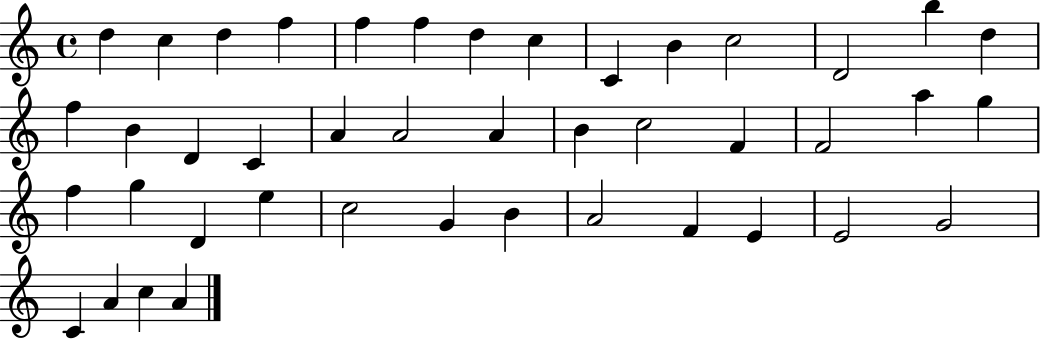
D5/q C5/q D5/q F5/q F5/q F5/q D5/q C5/q C4/q B4/q C5/h D4/h B5/q D5/q F5/q B4/q D4/q C4/q A4/q A4/h A4/q B4/q C5/h F4/q F4/h A5/q G5/q F5/q G5/q D4/q E5/q C5/h G4/q B4/q A4/h F4/q E4/q E4/h G4/h C4/q A4/q C5/q A4/q